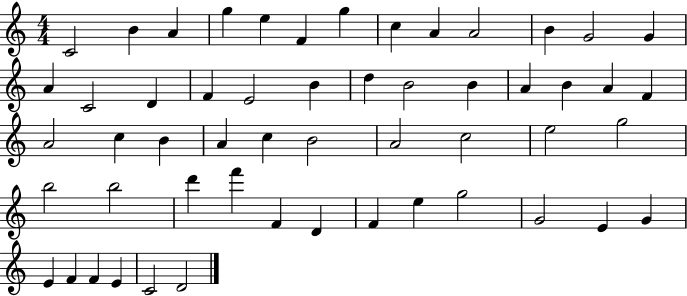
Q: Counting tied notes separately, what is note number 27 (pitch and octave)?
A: A4